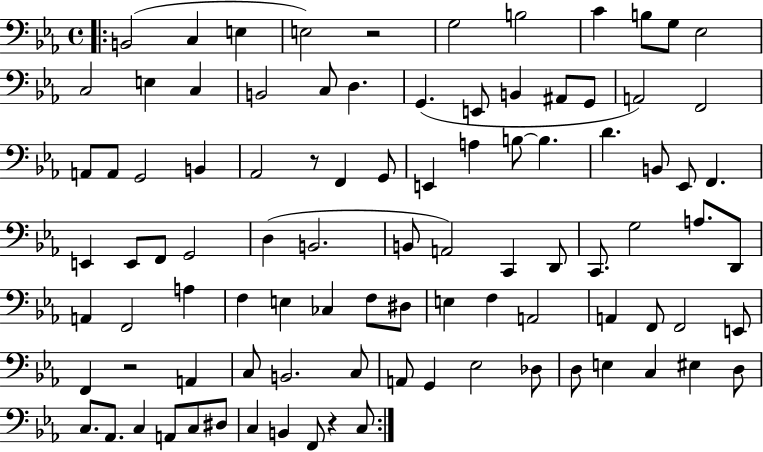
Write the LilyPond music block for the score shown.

{
  \clef bass
  \time 4/4
  \defaultTimeSignature
  \key ees \major
  \repeat volta 2 { \bar ".|:" b,2( c4 e4 | e2) r2 | g2 b2 | c'4 b8 g8 ees2 | \break c2 e4 c4 | b,2 c8 d4. | g,4.( e,8 b,4 ais,8 g,8 | a,2) f,2 | \break a,8 a,8 g,2 b,4 | aes,2 r8 f,4 g,8 | e,4 a4 b8~ b4. | d'4. b,8 ees,8 f,4. | \break e,4 e,8 f,8 g,2 | d4( b,2. | b,8 a,2) c,4 d,8 | c,8. g2 a8. d,8 | \break a,4 f,2 a4 | f4 e4 ces4 f8 dis8 | e4 f4 a,2 | a,4 f,8 f,2 e,8 | \break f,4 r2 a,4 | c8 b,2. c8 | a,8 g,4 ees2 des8 | d8 e4 c4 eis4 d8 | \break c8. aes,8. c4 a,8 c8 dis8 | c4 b,4 f,8 r4 c8 | }
}